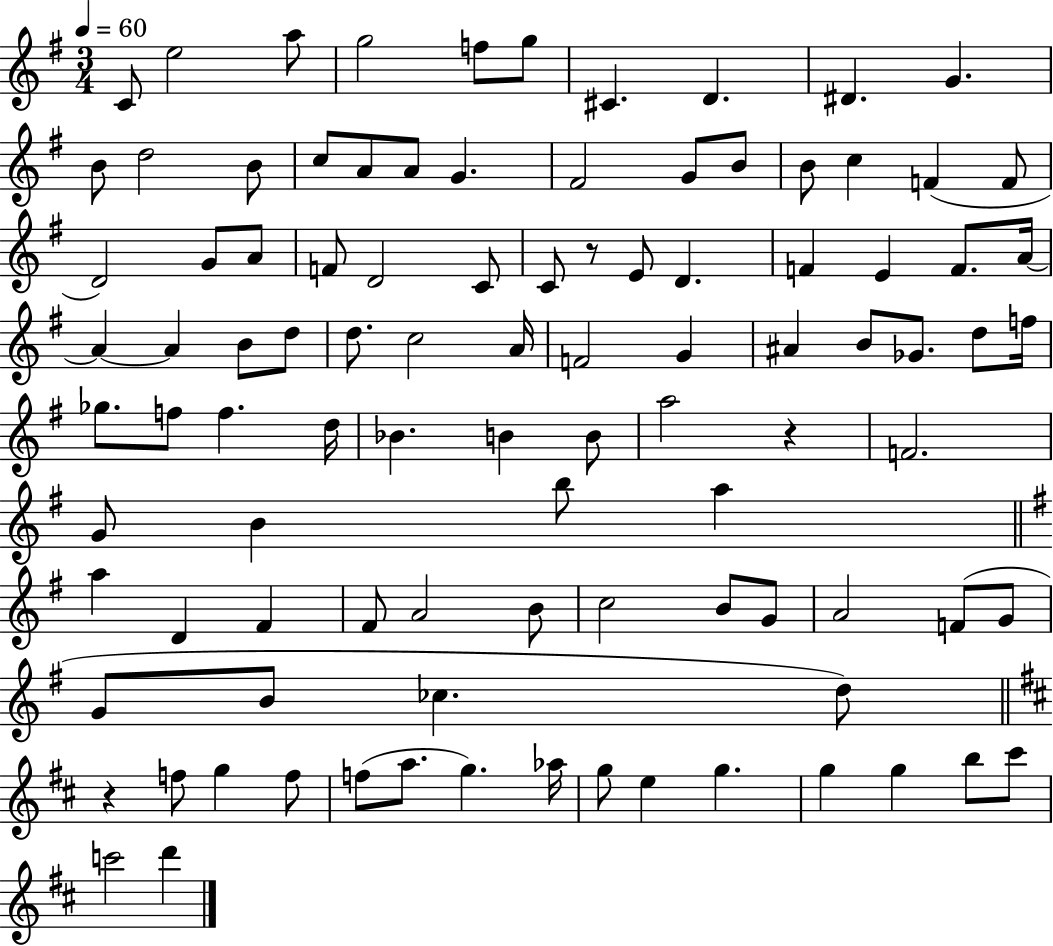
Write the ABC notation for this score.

X:1
T:
M:3/4
L:1/8
Q:1/4=60
K:G
C e4 a | g4 =f g | ^C3 D3 | ^D3 G3 |
B d4 B | c A A G3 | F4 G B | B c2 (=F2 =F |
D4) G A | =F D4 C | C z E D3 | =F2 E2 =F3/2 A/2- |
A2- A2 B d | d3/2 c4 A/2 | =F4 G2 | ^A2 B _G3/2 d =f/2 |
_g3/2 =f =f3 d/2 | _B3 =B2 =B | a4 z2 | =F6 |
G B2 b a2 ||
K:Em
a2 D2 F2 | F A4 B | c4 B G | A4 (=F G |
G B _c3 d) ||
K:Bm
z2 =f g2 =f | (=f a3/2 g3) _a/2 | g e2 g3 | g2 g2 b c' |
=c'4 d'2 |]